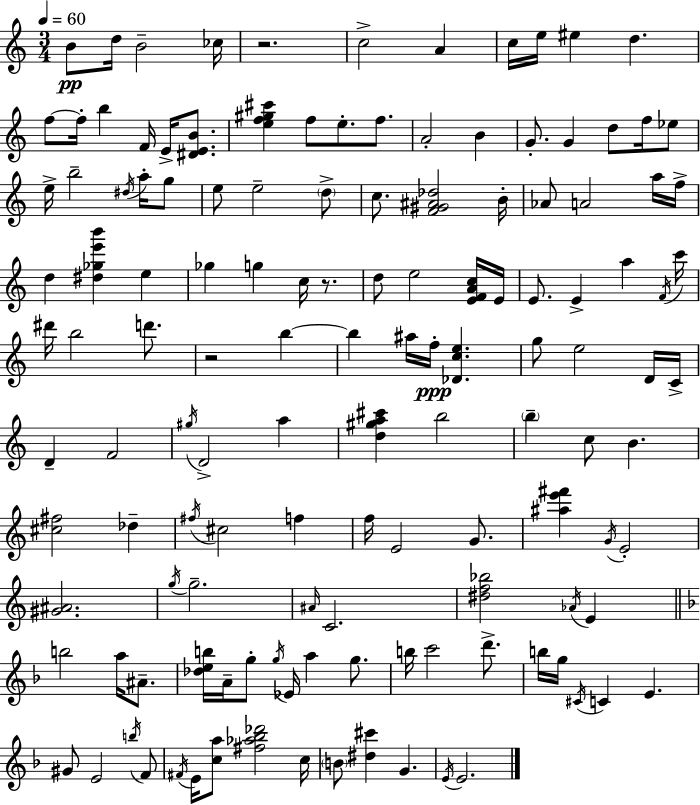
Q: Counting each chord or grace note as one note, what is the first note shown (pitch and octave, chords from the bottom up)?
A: B4